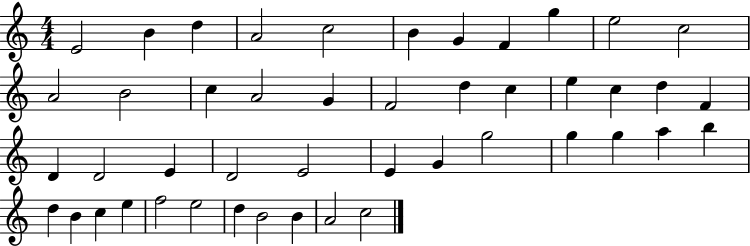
E4/h B4/q D5/q A4/h C5/h B4/q G4/q F4/q G5/q E5/h C5/h A4/h B4/h C5/q A4/h G4/q F4/h D5/q C5/q E5/q C5/q D5/q F4/q D4/q D4/h E4/q D4/h E4/h E4/q G4/q G5/h G5/q G5/q A5/q B5/q D5/q B4/q C5/q E5/q F5/h E5/h D5/q B4/h B4/q A4/h C5/h